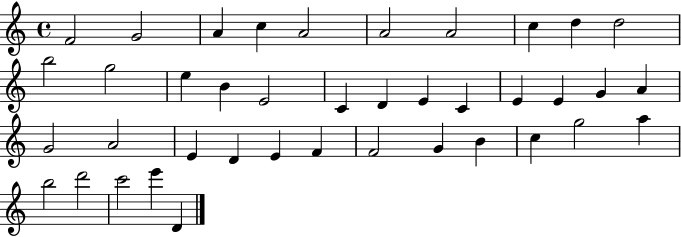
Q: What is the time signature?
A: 4/4